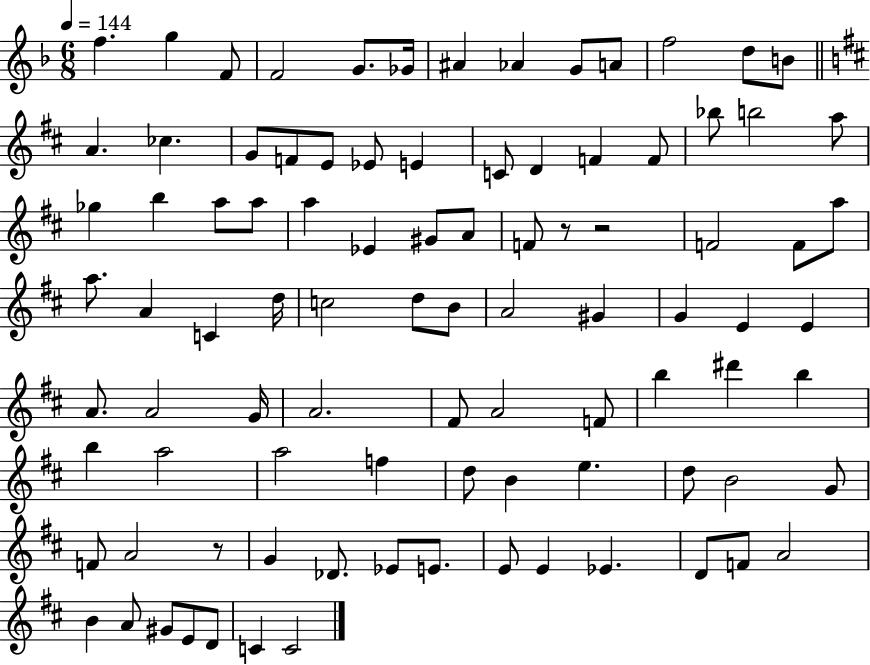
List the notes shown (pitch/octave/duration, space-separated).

F5/q. G5/q F4/e F4/h G4/e. Gb4/s A#4/q Ab4/q G4/e A4/e F5/h D5/e B4/e A4/q. Cb5/q. G4/e F4/e E4/e Eb4/e E4/q C4/e D4/q F4/q F4/e Bb5/e B5/h A5/e Gb5/q B5/q A5/e A5/e A5/q Eb4/q G#4/e A4/e F4/e R/e R/h F4/h F4/e A5/e A5/e. A4/q C4/q D5/s C5/h D5/e B4/e A4/h G#4/q G4/q E4/q E4/q A4/e. A4/h G4/s A4/h. F#4/e A4/h F4/e B5/q D#6/q B5/q B5/q A5/h A5/h F5/q D5/e B4/q E5/q. D5/e B4/h G4/e F4/e A4/h R/e G4/q Db4/e. Eb4/e E4/e. E4/e E4/q Eb4/q. D4/e F4/e A4/h B4/q A4/e G#4/e E4/e D4/e C4/q C4/h